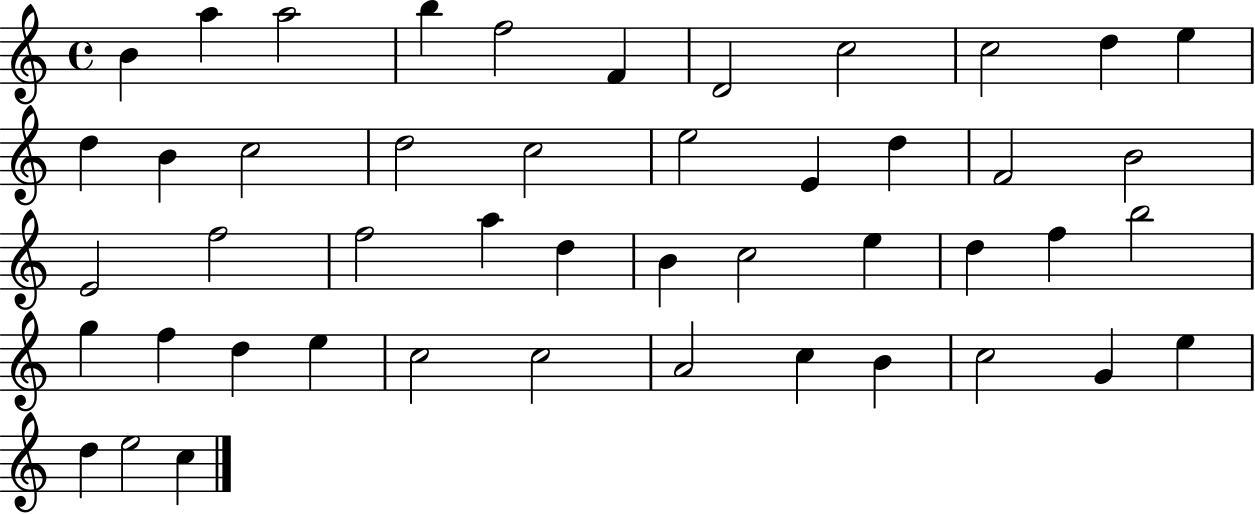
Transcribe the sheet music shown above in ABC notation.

X:1
T:
M:C
L:1/8
K:C
B2 a2 a4 | b2 f4 F2 | D4 c4 | c4 d2 e2 |
d2 B2 c4 | d4 c4 | e4 E2 d2 | F4 B4 |
E4 f4 | f4 a2 d2 | B2 c4 e2 | d2 f2 b4 |
g2 f2 d2 e2 | c4 c4 | A4 c2 B2 | c4 G2 e2 |
d2 e4 c2 |]